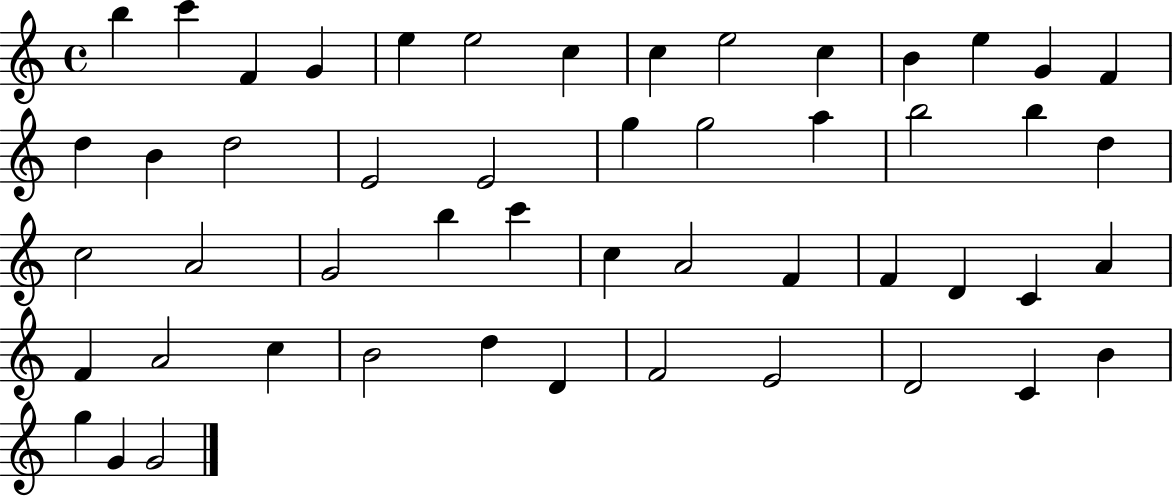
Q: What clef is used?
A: treble